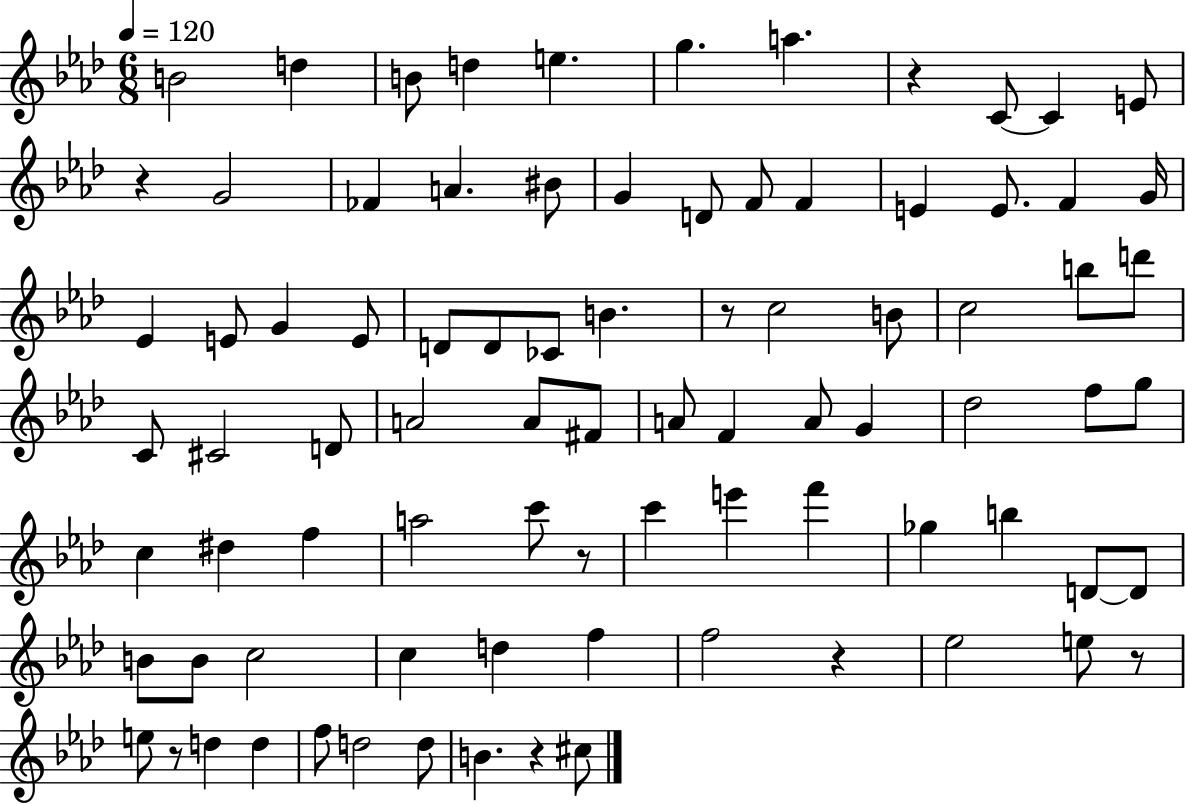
X:1
T:
M:6/8
L:1/8
Q:1/4=120
K:Ab
=B4 =d2 | =B =d2 =e3 | g3 =a3 | z2 C- C2 =E |
z2 G4 | _F2 =A3 ^B | G2 =D F F2 | =E2 =E3/2 F2 G/2 |
E2 =E G2 =E | =D =D _C =B3 | z c4 =B | c4 =b =d' |
C ^C4 =D | =A4 =A ^F | =A F2 =A G2 | d4 f g |
c2 ^d2 f2 | =a4 c' z | c'2 =e'2 f'2 | _g2 =b2 =D- =D |
=B =B c4 | c2 =d2 f2 | f4 z2 | e4 =e z |
=e z =d2 =d2 | f =d4 =d | =B3 z2 ^c |]